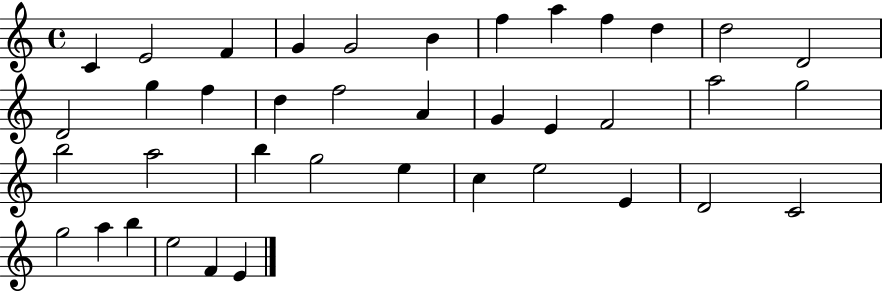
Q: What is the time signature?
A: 4/4